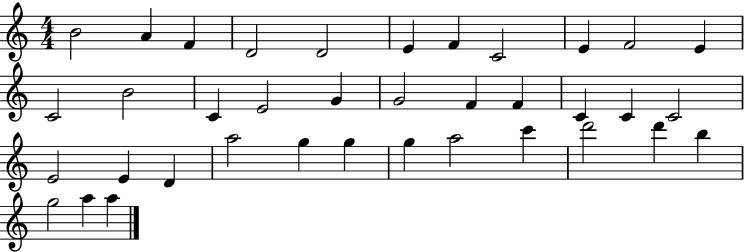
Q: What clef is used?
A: treble